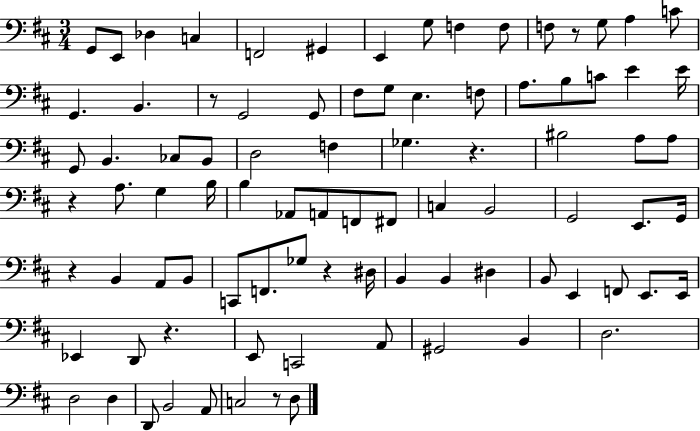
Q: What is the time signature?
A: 3/4